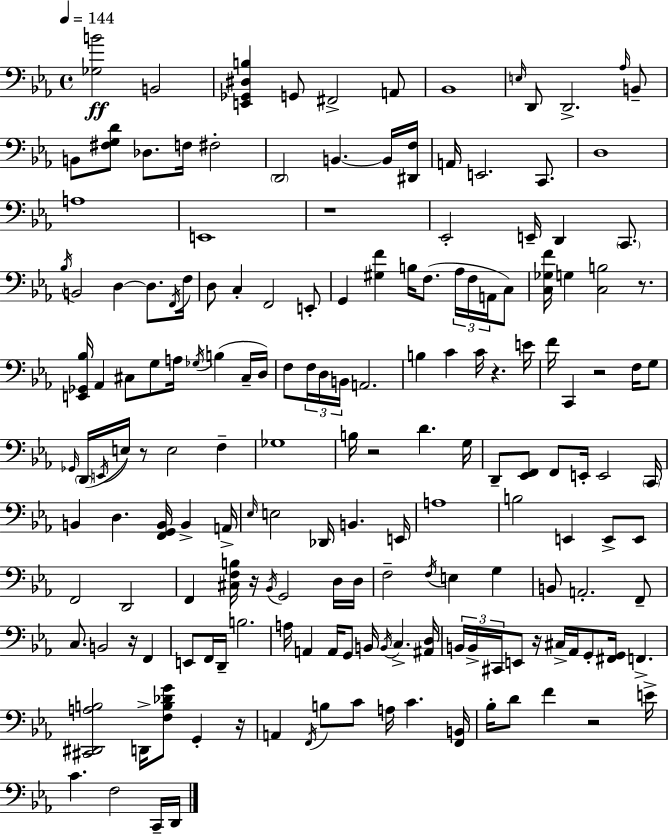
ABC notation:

X:1
T:
M:C
L:1/8
Q:1/4=144
K:Eb clef=bass
!ff![_G,=B]4 =B,,4 | [=E,,_G,,^D,=B,]2 =G,, !accent!^F,,4 =A,, | B,,8 | {=E,/2} D,, !accent!D,,6 {A,/2} !tenuto!=B,, |
=B,, [^F,G,D] _D,3/2 =F,/2 .^F,4 | D,,4 =B,,3- =B,,/2 [^D,,F,]/2 | =A,,/2 =E,,6 C,,3/2 | D,8 |
=A,8 | =E,,8 | z8 | .E,,4 !tenuto!=E,,/2 D,,2 C,,3/2 |
{/B,/2} =B,,4 D,2- D,3/2 {/F,,/2} F,/2 | D, .C,2 F,,4 .=E,, | G,,2 [^G,F]2 =B,/2 (F,3/2 (3A,/2 F,/2 =A,,/2 C,) | [C,_G,F]/2 =G,2 [C,=B,]4 z3/2 |
[=E,,_G,,B,]/2 A,,2 ^C, =G, =A,/2 {/_G,/2} (=B,2 !tenuto!^C,/2 D,/2) | F, (3F,/2 D,/2 =B,,/2 =A,,6 | =B,2 C2 C/2 z3 =E/2 | F/2 C,,2 z4 F,/2 G, |
{_G,,/2} (D,,/2 {/=E,,/2} =E,/2) z =E,4 !tenuto!F,2 | _G,8 | =B,/2 z4 D3 G,/2 | !tenuto!D,, [E,,F,,] F,, .=E,,/2 =E,,4 C,,/2 |
=B,,2 D,3 [F,,G,,=B,,]/2 !accent!=B,,2 !accent!=A,,/2 | {E,/2} =E,4 _D,,/2 =B,,3 =E,,/2 | =A,8 | =B,4 =E,,2 !accent!=E,, =E,, |
F,,4 D,,4 | F,,2 [^C,F,=B,]/2 z/2 {/_B,,/2} G,,4 D,/2 D,/2 | !tenuto!F,4 {/F,/2} =E,2 G,2 | =B,, .=A,,6 !tenuto!F,, |
C,3/2 =B,,4 z/2 F,,2 | =E,, F,,/2 !tenuto!D,,/2 =B,6 | =A,/2 =A,,2 =A,,/2 G,, =B,,/2 {/=B,,/2} !accent!C,3 [^A,,D,]/2 | (3=B,,/2 !accent!=B,,/2 ^C,,/2 =E,, z/2 !accent!^C,/2 A,,/2 .G,, [^F,,G,,]/2 !accent!=F,,3 |
[^C,,^D,,=A,=B,]4 !accent!=D,,/2 [F,=B,_DG] .G,,2 z/2 | =A,,2 {/F,,/2} =B, C =A,/2 C3 [F,,=B,,]/2 | .B,/2 D F2 z4 !accent!=E/2 | C3 F,4 !tenuto!C,,/2 D,,/2 |]